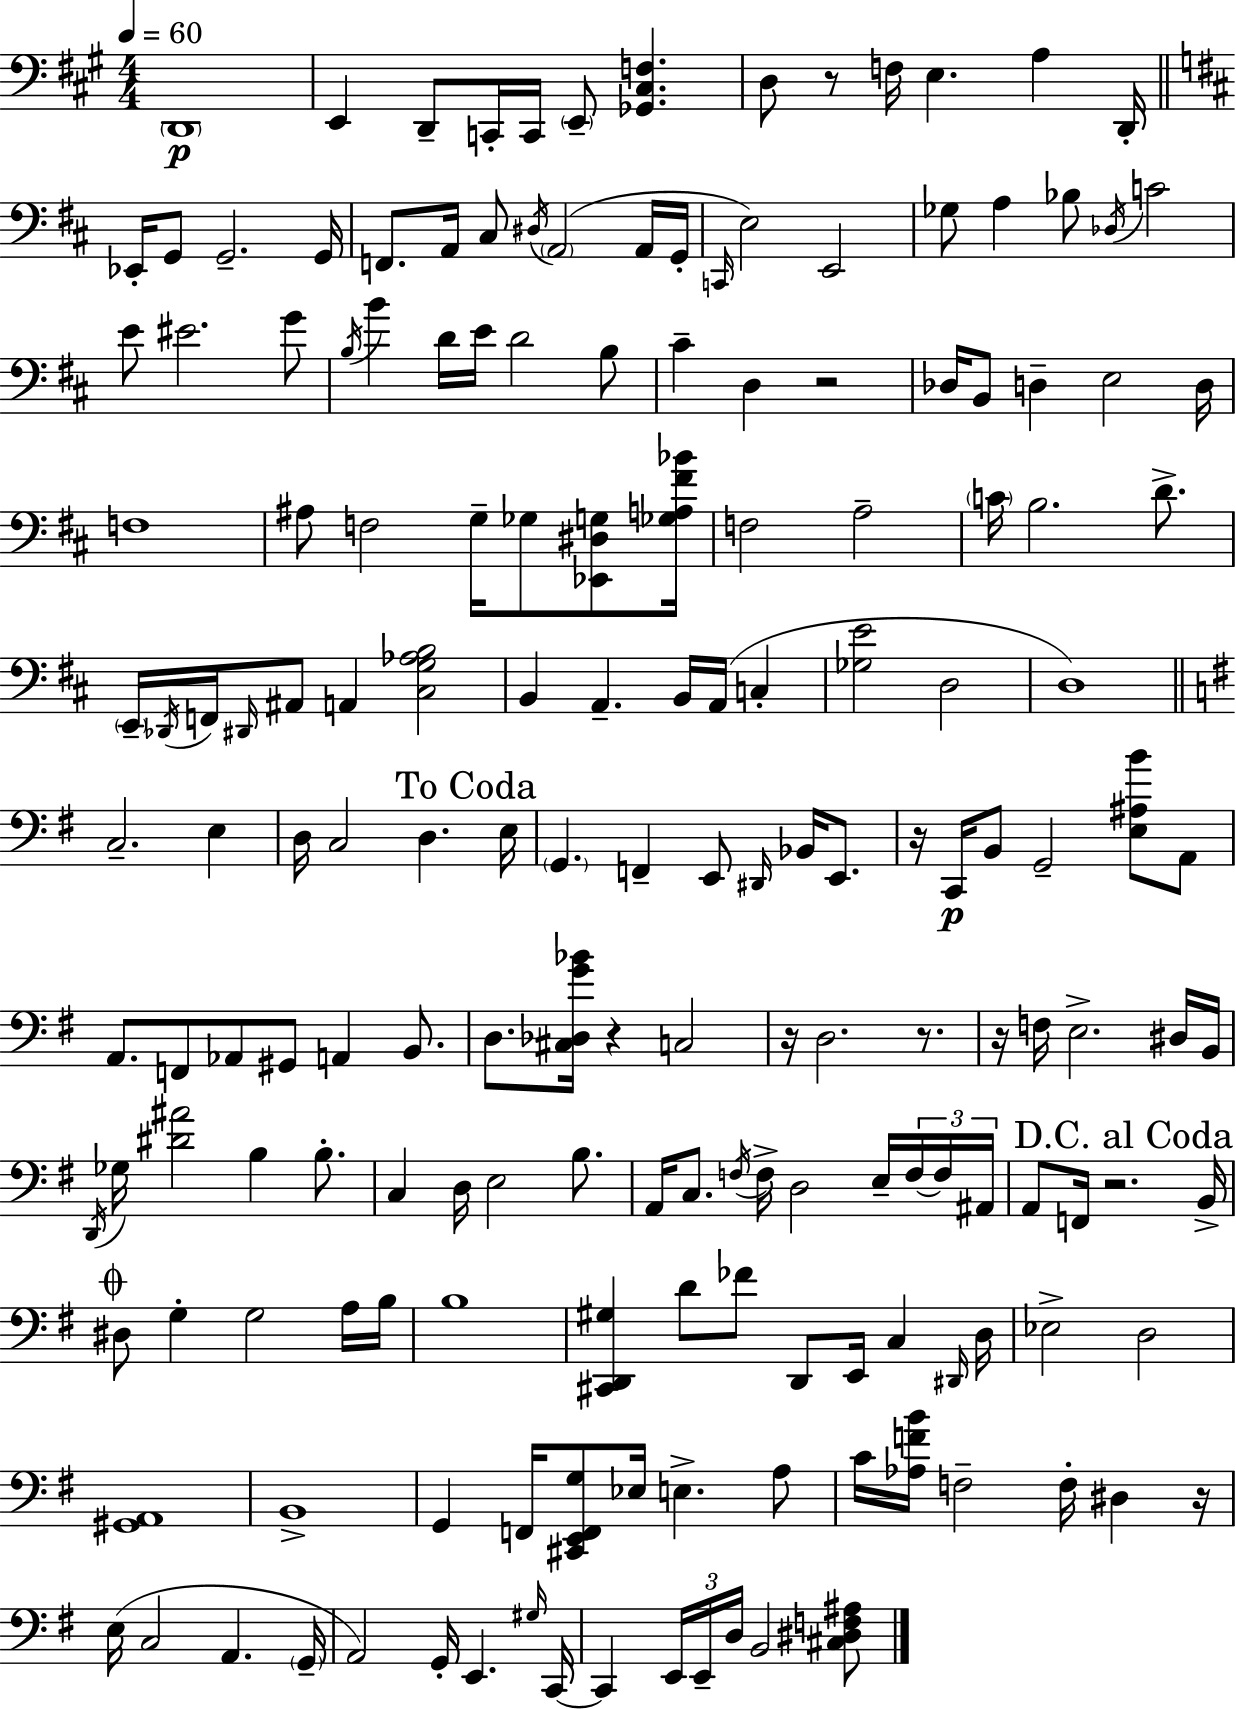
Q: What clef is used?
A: bass